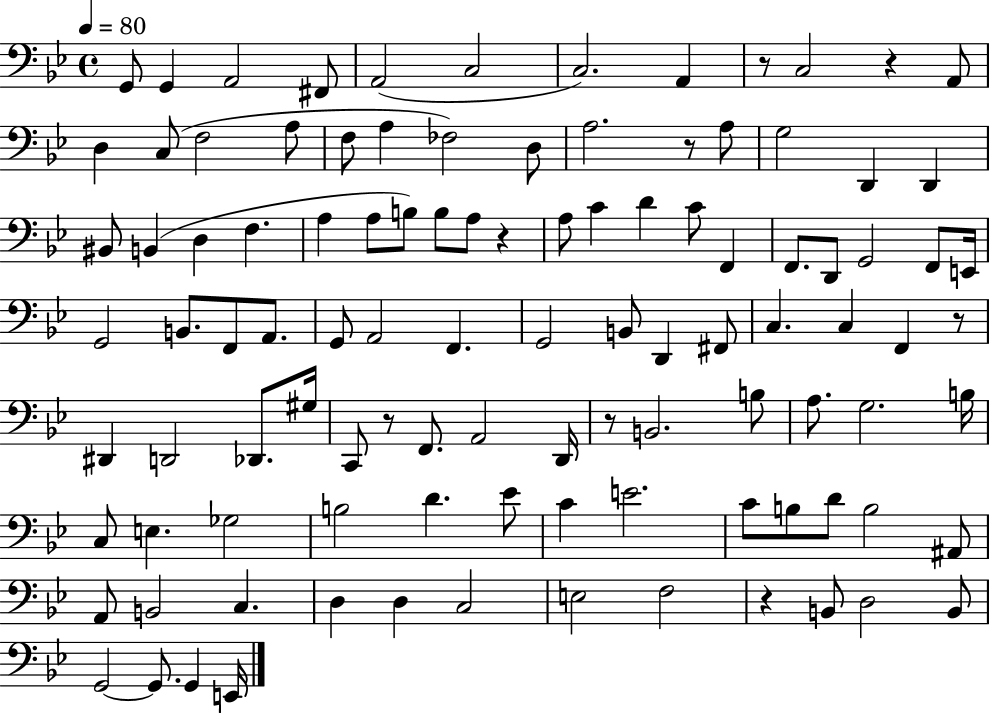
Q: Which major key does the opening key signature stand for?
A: Bb major